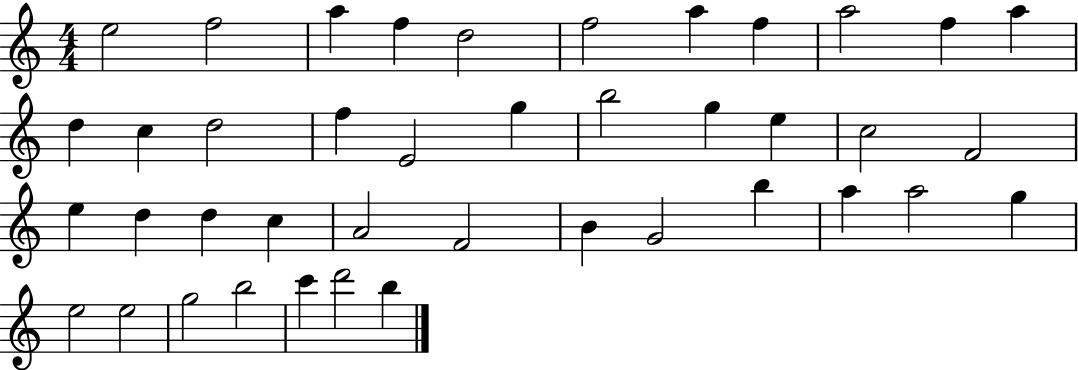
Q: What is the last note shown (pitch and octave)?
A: B5